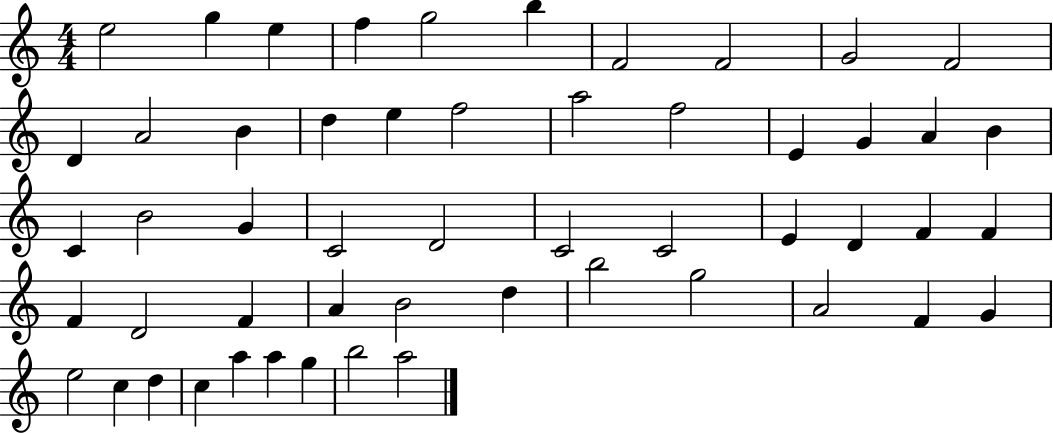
X:1
T:
M:4/4
L:1/8
K:C
e4 g2 e2 | f2 g4 b2 | F4 F4 | G4 F4 |
D2 A4 B2 | d2 e2 f4 | a4 f4 | E2 G2 A2 B2 |
C2 B4 G2 | C4 D4 | C4 C4 | E2 D2 F2 F2 |
F2 D4 F2 | A2 B4 d2 | b4 g4 | A4 F2 G2 |
e4 c2 d2 | c2 a2 a2 g2 | b4 a4 |]